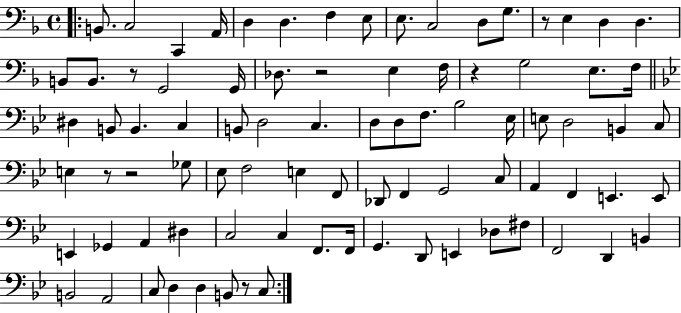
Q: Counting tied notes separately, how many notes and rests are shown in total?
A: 85